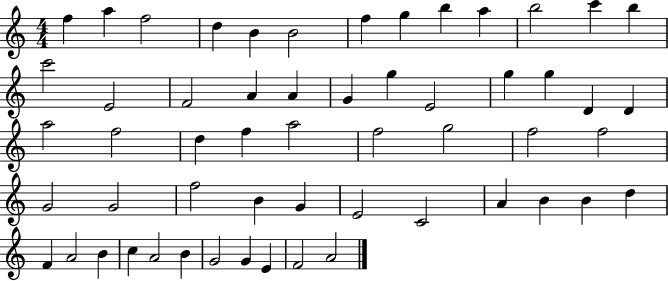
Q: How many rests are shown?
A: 0